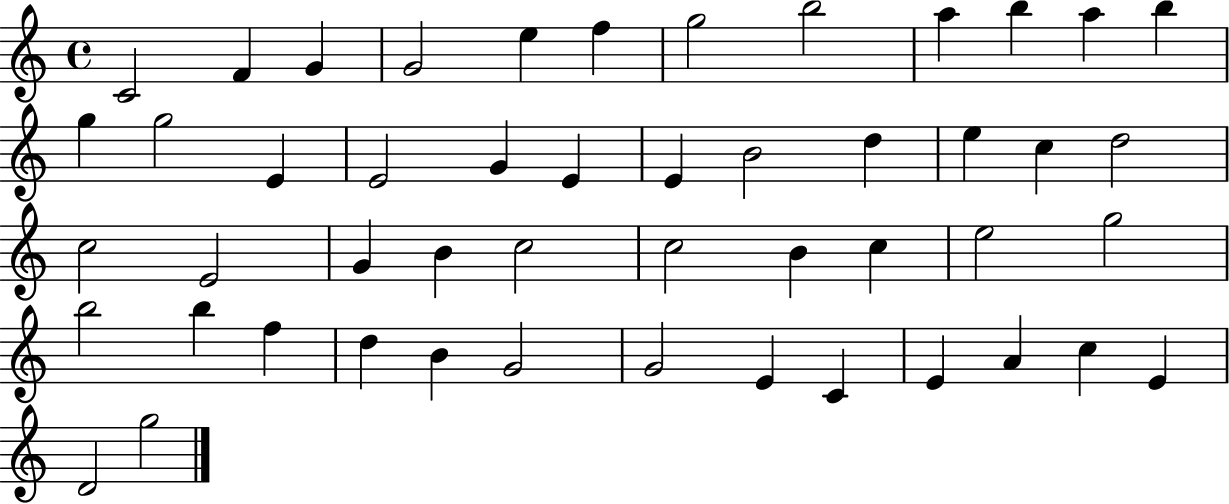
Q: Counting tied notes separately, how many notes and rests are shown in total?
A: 49